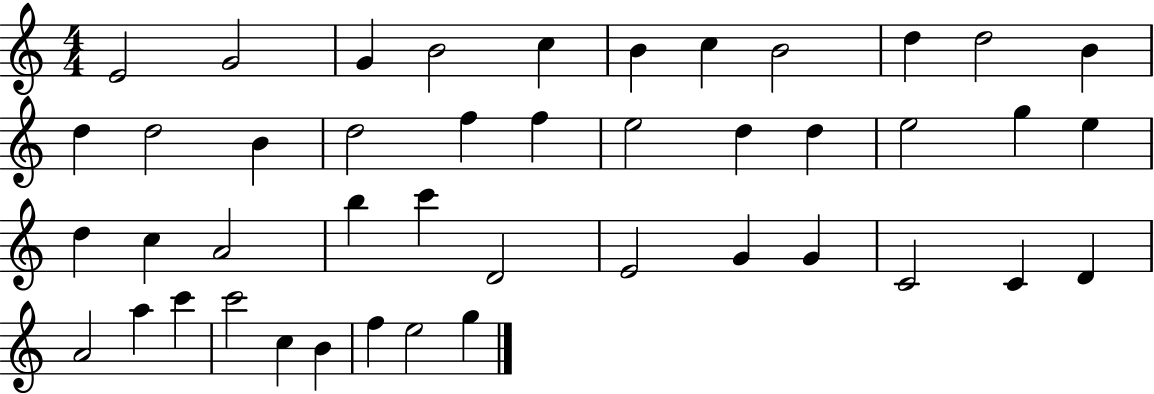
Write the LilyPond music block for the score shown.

{
  \clef treble
  \numericTimeSignature
  \time 4/4
  \key c \major
  e'2 g'2 | g'4 b'2 c''4 | b'4 c''4 b'2 | d''4 d''2 b'4 | \break d''4 d''2 b'4 | d''2 f''4 f''4 | e''2 d''4 d''4 | e''2 g''4 e''4 | \break d''4 c''4 a'2 | b''4 c'''4 d'2 | e'2 g'4 g'4 | c'2 c'4 d'4 | \break a'2 a''4 c'''4 | c'''2 c''4 b'4 | f''4 e''2 g''4 | \bar "|."
}